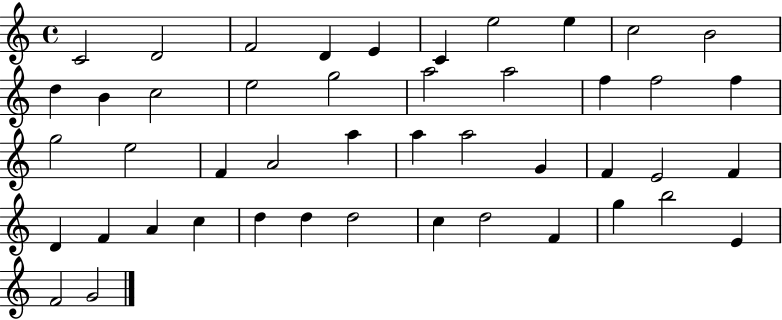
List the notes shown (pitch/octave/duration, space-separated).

C4/h D4/h F4/h D4/q E4/q C4/q E5/h E5/q C5/h B4/h D5/q B4/q C5/h E5/h G5/h A5/h A5/h F5/q F5/h F5/q G5/h E5/h F4/q A4/h A5/q A5/q A5/h G4/q F4/q E4/h F4/q D4/q F4/q A4/q C5/q D5/q D5/q D5/h C5/q D5/h F4/q G5/q B5/h E4/q F4/h G4/h